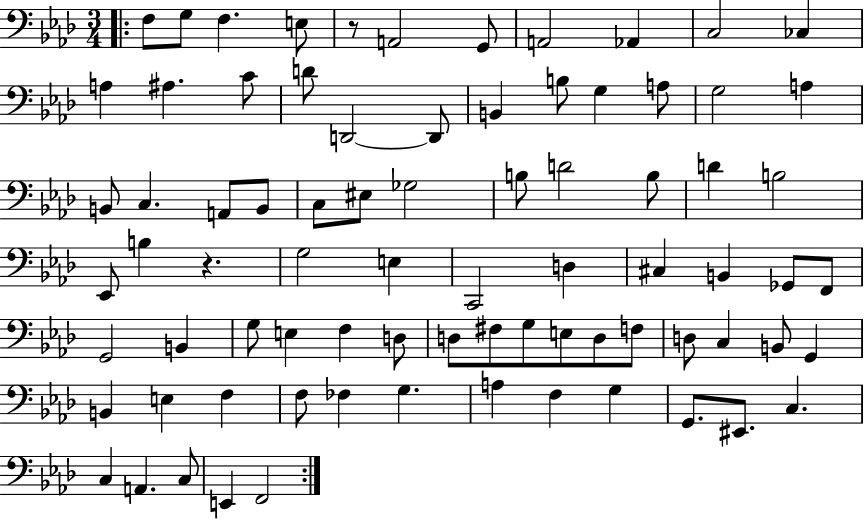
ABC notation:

X:1
T:
M:3/4
L:1/8
K:Ab clef=bass
|: F, G, F,3 =E, | z =A,,4 G,, | =A,,4 _A,,2 | C,4 _C,2 |
=A,2 ^A,3 C | =D =D,,4- =D,, | =B,,2 =B, G,2 =A, | G,4 =A,2 |
=B,, C,3 =A,, =B,, | C, ^E, _G,4 | =B, =D4 =B, | =D2 =B,4 |
E,, =B,2 z3 | G,4 =E,2 | C,,4 =D,2 | ^C,2 =B,,2 _G,, F,, |
G,,4 =B,,2 | G, =E,2 F,2 =D, | =D, ^F, G, =E, =D, =F, | =D, C,2 =B,, G,,2 |
=B,,2 =E,2 F,2 | F, _F,2 G,3 | =A,2 F,2 G,2 | G,,3/2 ^E,,3/2 C,3 |
C,2 =A,,3 C, | =E,,2 F,,4 :|